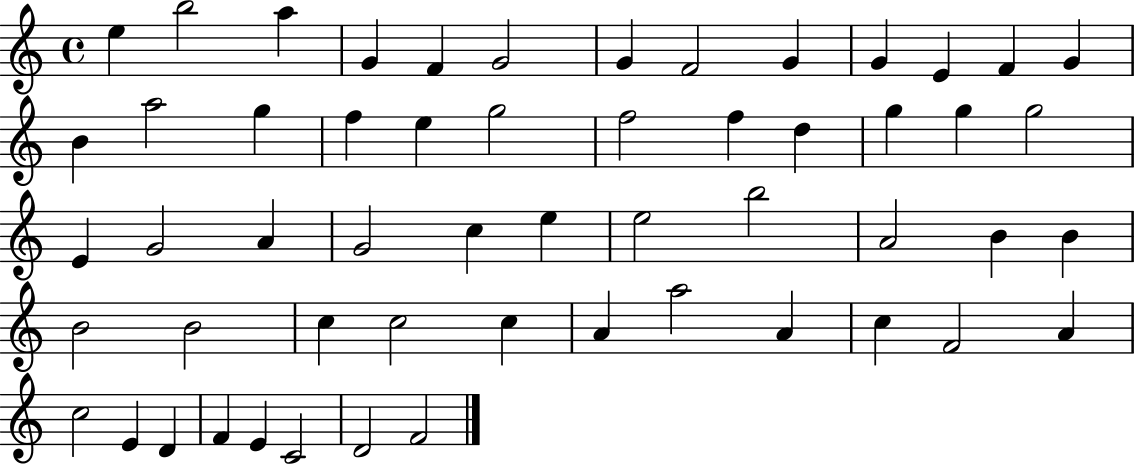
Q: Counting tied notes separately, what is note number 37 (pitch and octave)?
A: B4